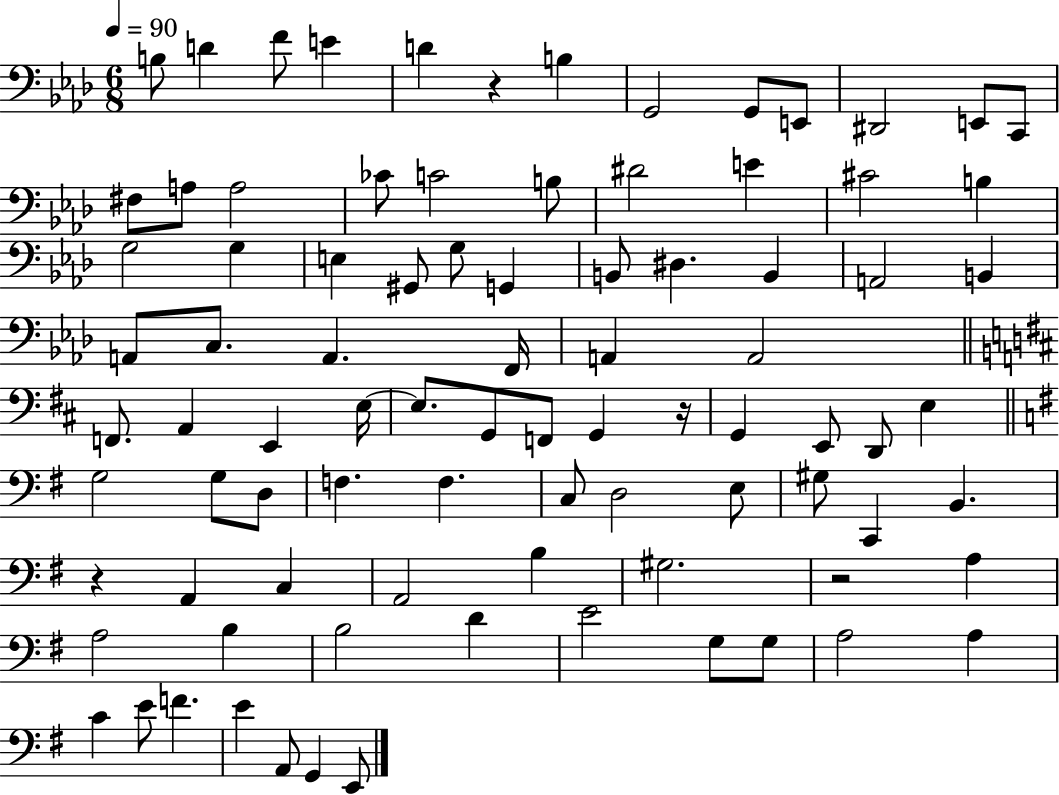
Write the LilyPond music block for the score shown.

{
  \clef bass
  \numericTimeSignature
  \time 6/8
  \key aes \major
  \tempo 4 = 90
  b8 d'4 f'8 e'4 | d'4 r4 b4 | g,2 g,8 e,8 | dis,2 e,8 c,8 | \break fis8 a8 a2 | ces'8 c'2 b8 | dis'2 e'4 | cis'2 b4 | \break g2 g4 | e4 gis,8 g8 g,4 | b,8 dis4. b,4 | a,2 b,4 | \break a,8 c8. a,4. f,16 | a,4 a,2 | \bar "||" \break \key d \major f,8. a,4 e,4 e16~ | e8. g,8 f,8 g,4 r16 | g,4 e,8 d,8 e4 | \bar "||" \break \key e \minor g2 g8 d8 | f4. f4. | c8 d2 e8 | gis8 c,4 b,4. | \break r4 a,4 c4 | a,2 b4 | gis2. | r2 a4 | \break a2 b4 | b2 d'4 | e'2 g8 g8 | a2 a4 | \break c'4 e'8 f'4. | e'4 a,8 g,4 e,8 | \bar "|."
}